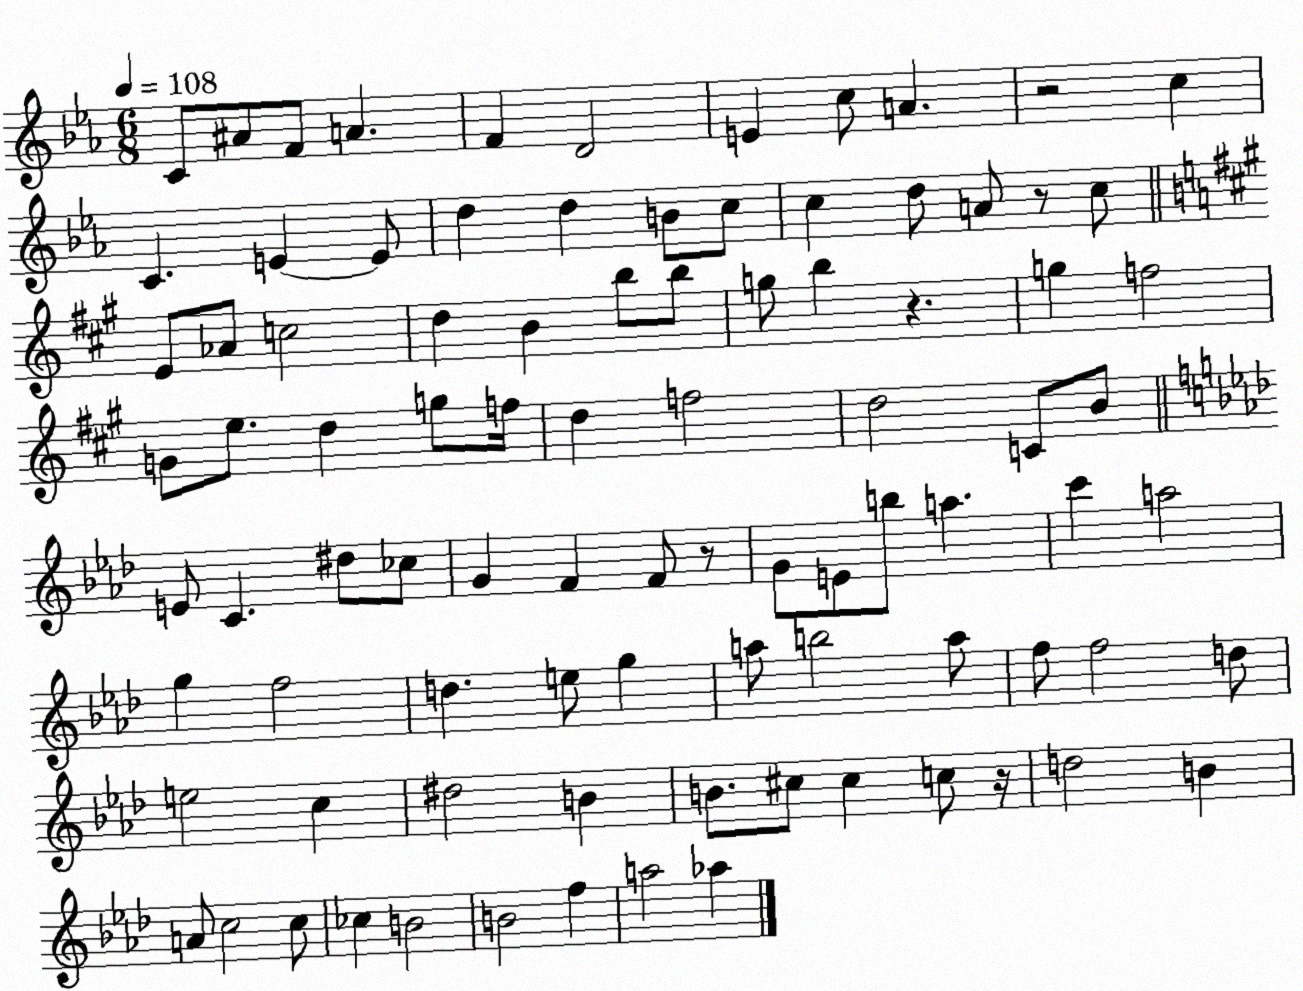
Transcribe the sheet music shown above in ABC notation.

X:1
T:
M:6/8
L:1/8
Q:1/4=108
K:Eb
C ^A F =A3 | F2 D4 | =E2 c =A3 | z4 c2 |
C3 =E2- =E | d2 d2 =B c | c2 d =A z c ||
K:A
E _A =c4 | d2 B2 b b | =g b2 z3 | =g2 =f4 |
=G e3/2 d2 =g =f/2 | d2 =f4 | d4 =C B ||
K:Fm
=E C3 ^d _c | G2 F2 F z | G =E =b =a3 | c'2 =a4 |
g2 f4 | =d3 =e g2 | =a =b4 =a | f f4 =d |
=e4 c2 | ^d4 =B2 | =B3/2 ^c ^c2 =c z/2 | =d4 =B2 |
=A c4 c | _c2 =B4 | =B4 f2 | =a4 _a2 |]